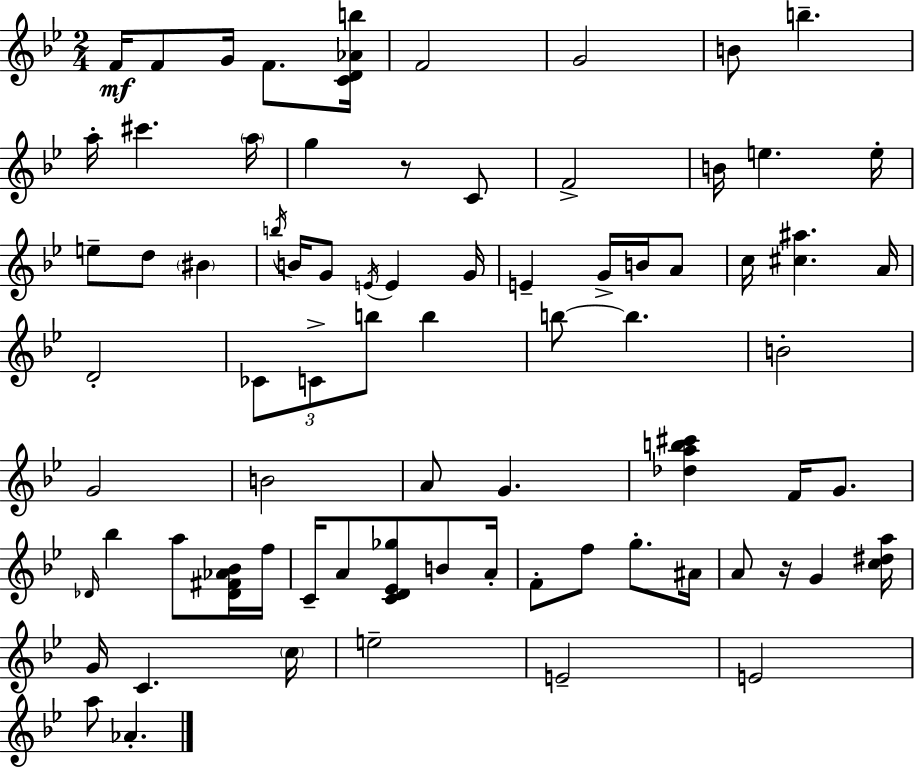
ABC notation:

X:1
T:
M:2/4
L:1/8
K:Gm
!mf!F/2 F G/2 F3/2 [CD_A=b]/2 | F4 | G4 | =B !tenuto!=b3 |
.a/2 ^c'3 a/2 | g2 z C | !accent!F4 | =B/2 =e3 .=e/2 |
!tenuto!=e d ^B2 | {/=b/2} =B/2 G {/=E/2} =E2 G/2 | !tenuto!=E2 !accent!G/2 =B/2 A | c/2 [^c^a]3 =A/2 |
.D4 | (3_C !accent!=C =b =b2 | =b- =b3 | .=B4 |
G4 | =B4 | A G3 | [_da=b^c']2 F/2 G3/2 |
{_D/2} b2 a [_D^F_AB]/2 =f/2 | !tenuto!C/2 A [CDE_g] =B .A/2 | .F f .g3/2 ^A/2 | A z/2 G2 [c^da]/2 |
G/2 C3 c/2 | !tenuto!=e4 | !tenuto!=E4 | =E4 |
a ._A3 |]